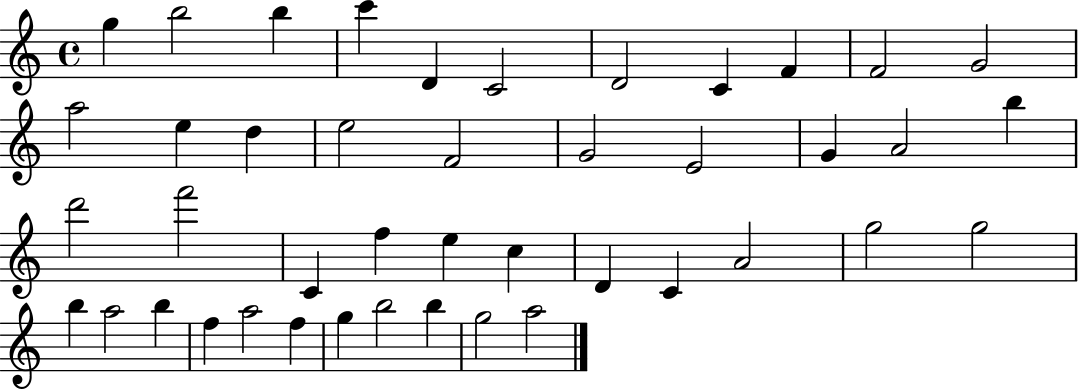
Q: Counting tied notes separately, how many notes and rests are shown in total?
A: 43